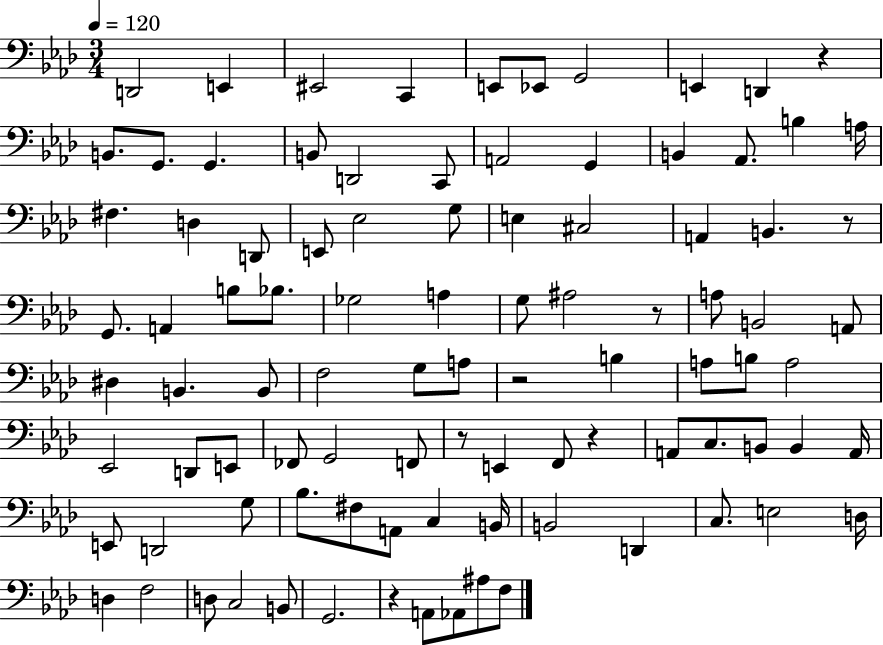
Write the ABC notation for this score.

X:1
T:
M:3/4
L:1/8
Q:1/4=120
K:Ab clef=bass
=D,,4 =E,,2 | ^E,,4 C,,2 | =E,, _E,, G,,4 | =E,,2 =D,,2 z2 |
=B,,3/2 G,,3/2 G,,3 | =B,, =D,,4 C,, | =A,,4 G,,2 | =B,,2 A,,3/2 =B,2 =A,/2 |
^F,3 =D,2 =D,, | =E,, _E,4 G, | =E,2 ^C,4 | =A,,2 =B,,3 z |
G,,3/2 =A,,2 =B, _B,3/2 | _G,4 =A,2 | G, ^A,4 z | =A, =B,,4 =A,, |
^D,2 =B,,3 =B,, | F,4 G, =A, | z4 =B,2 | =A, =B, =A,4 |
E,,4 =D,, =E,, | _F,, G,,4 =F,, | z =E,,2 F,, z2 | =A,, C,3/2 =B,, =B,,2 =A,,/2 |
=E,, =D,,4 G, | B,3/2 ^F, =A,, C,2 =B,,/2 | =B,,4 =D,,2 | C,3/2 =E,4 =D,/2 |
=D,2 F,4 | =D, C,4 =B,, | G,,6 | z2 =A,, _A,, ^A, F, |]